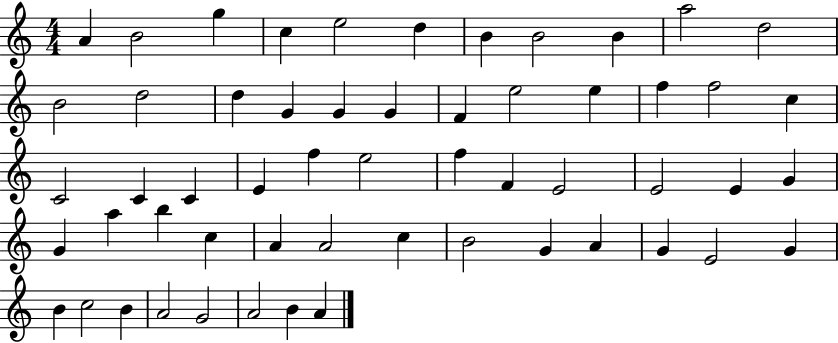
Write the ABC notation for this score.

X:1
T:
M:4/4
L:1/8
K:C
A2 B4 g2 | c2 e4 d2 | B2 B4 B2 | a4 d4 |
B4 d4 | d2 G2 G2 G2 | F2 e4 e2 | f2 f4 c2 |
C4 C2 C2 | E2 f2 e4 | f2 F2 E4 | E4 E2 G2 |
G2 a2 b2 c2 | A2 A4 c2 | B4 G2 A2 | G2 E4 G2 |
B2 c4 B2 | A4 G4 | A4 B2 A2 |]